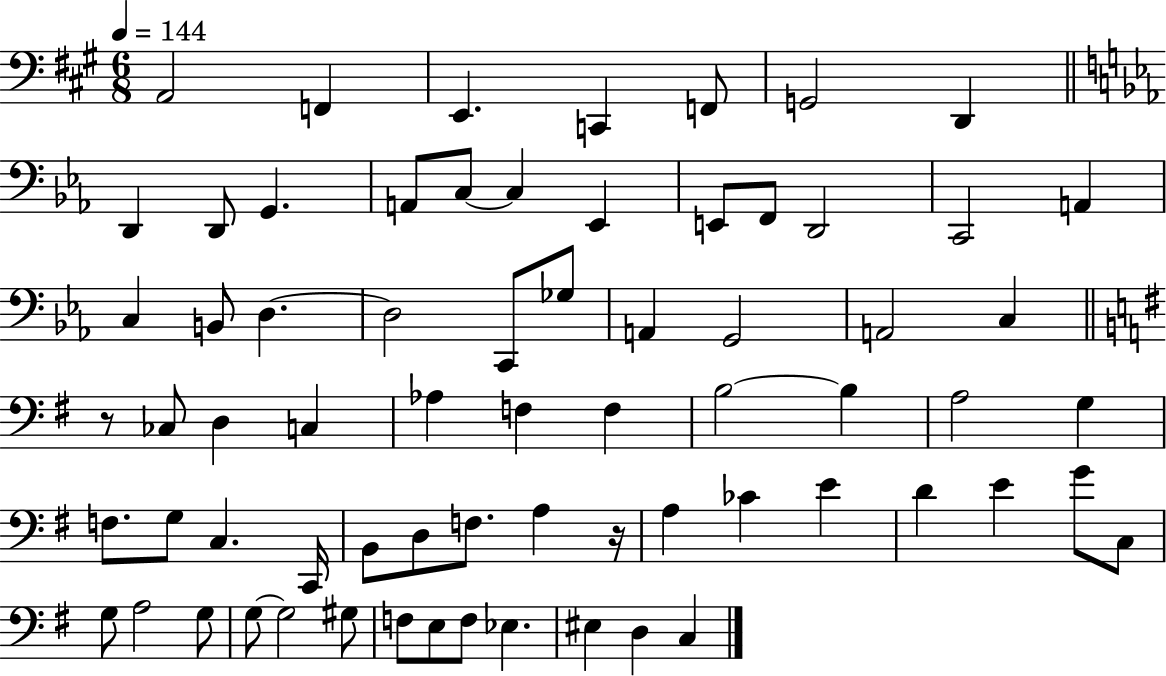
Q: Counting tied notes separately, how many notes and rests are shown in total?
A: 69